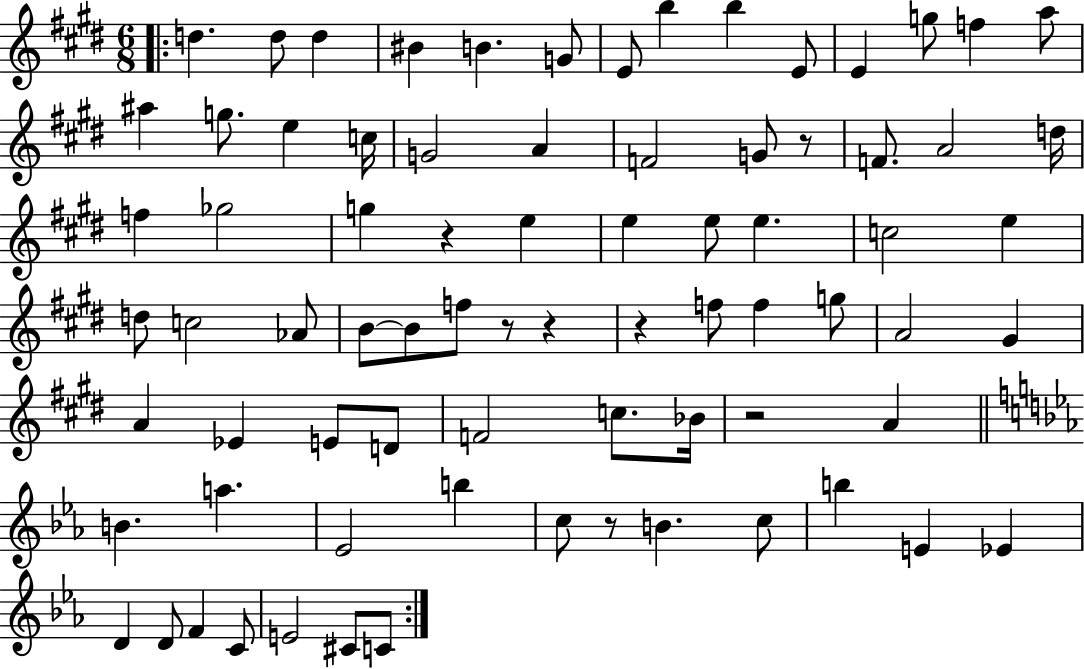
D5/q. D5/e D5/q B#4/q B4/q. G4/e E4/e B5/q B5/q E4/e E4/q G5/e F5/q A5/e A#5/q G5/e. E5/q C5/s G4/h A4/q F4/h G4/e R/e F4/e. A4/h D5/s F5/q Gb5/h G5/q R/q E5/q E5/q E5/e E5/q. C5/h E5/q D5/e C5/h Ab4/e B4/e B4/e F5/e R/e R/q R/q F5/e F5/q G5/e A4/h G#4/q A4/q Eb4/q E4/e D4/e F4/h C5/e. Bb4/s R/h A4/q B4/q. A5/q. Eb4/h B5/q C5/e R/e B4/q. C5/e B5/q E4/q Eb4/q D4/q D4/e F4/q C4/e E4/h C#4/e C4/e